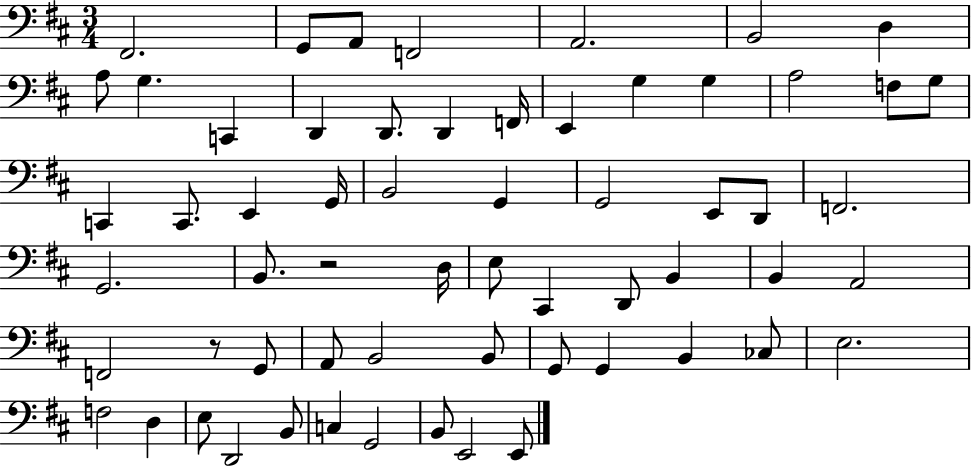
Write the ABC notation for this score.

X:1
T:
M:3/4
L:1/8
K:D clef=bass
F,,6 | G,, A,, =F,,4 | A,,6 | B,,4 D,2 |
A, G,3 =C,,2 | D,,2 D,,3/2 D,,2 =F,,/2 | E,,2 G,2 G,2 | A,4 =F, G, |
=C,,2 =C,,3/2 E,,2 G,,/2 | B,,4 G,,2 | G,,4 E,, D,, | =F,,6 |
G,,6 | B,,3/2 z4 D,/2 | E, C,,2 D,, B,,2 | B,,2 A,,4 |
=F,,4 z G,, | A,, B,,4 B,, | G,, G,,2 B,,2 _C, | E,6 |
=F,4 D,2 | E, D,,4 B,, | =C,2 G,,4 | B,, E,,4 E,, |]